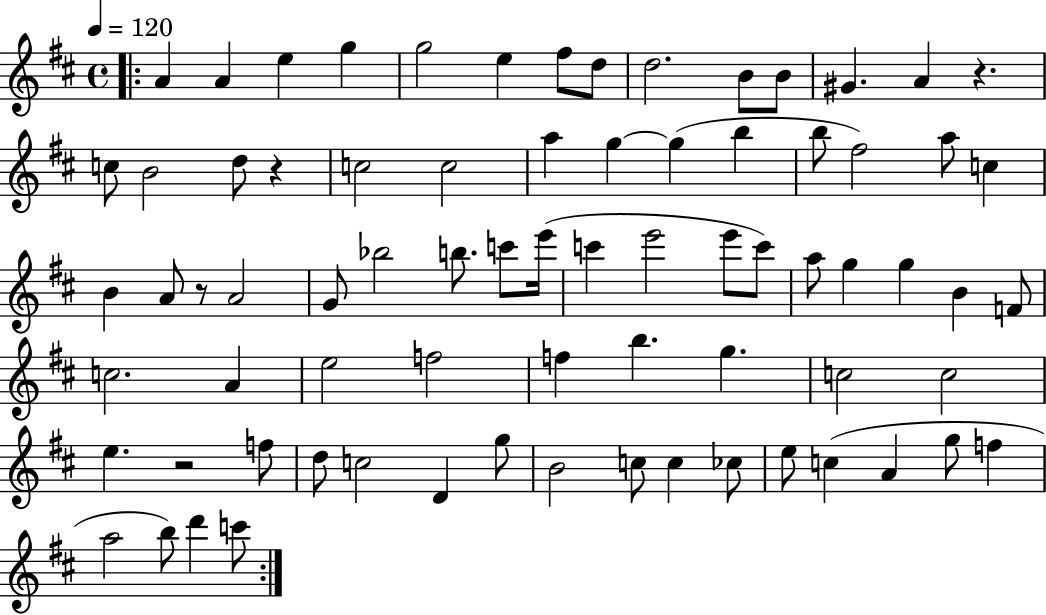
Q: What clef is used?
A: treble